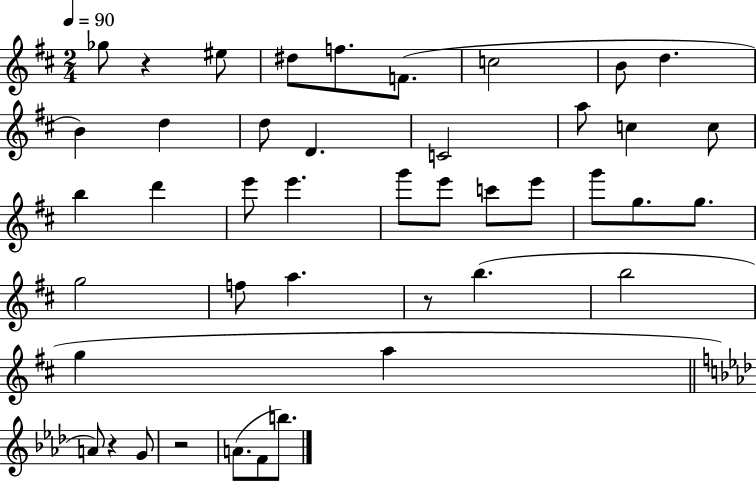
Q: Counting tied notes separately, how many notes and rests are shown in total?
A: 43